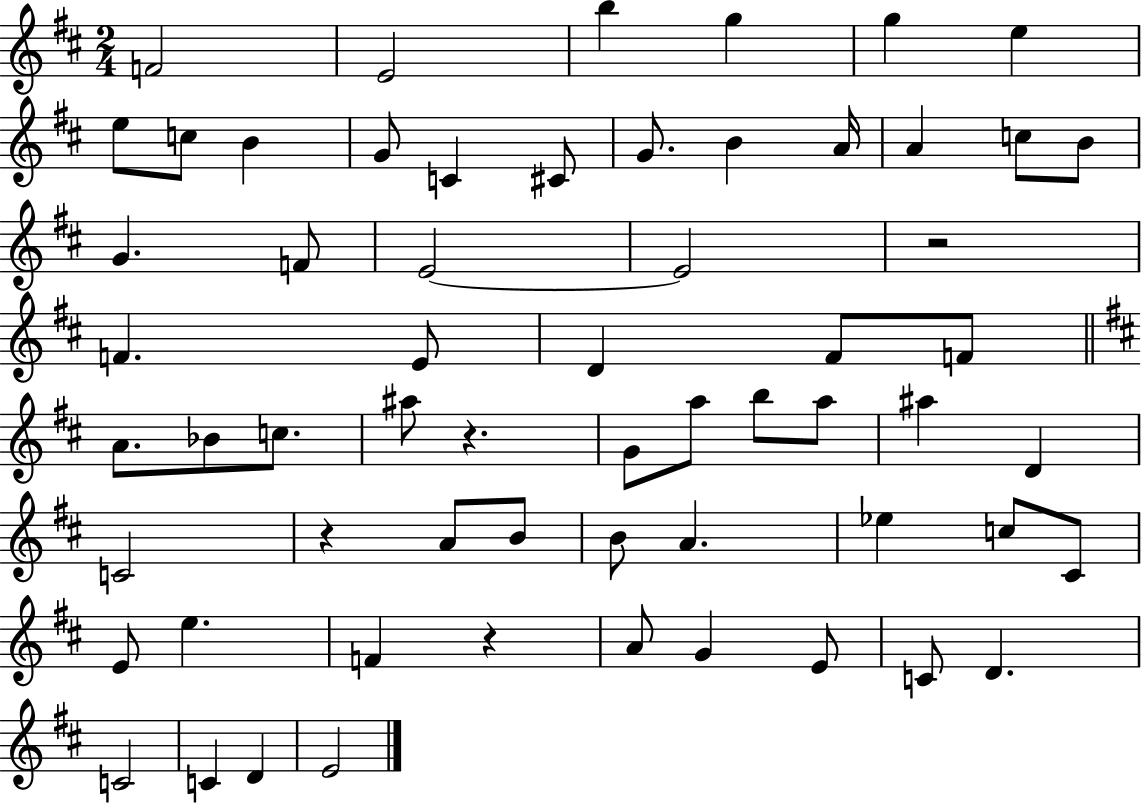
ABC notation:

X:1
T:
M:2/4
L:1/8
K:D
=F4 | E4 | b2 g2 | g2 e2 |
e =c B2 | G =C2 ^C | G3/2 B2 A/2 | A2 =c B |
G3 =F | E4- | E4 | z4 |
=F3 E | D2 F =F ||
K:D
A3/2 _B =c3/2 | ^a z3 | G a b a | ^a2 D2 |
=C4 | z2 A B | B A3 | _e2 =c ^C |
E e3 | =F2 z2 | A G2 E | =C D3 |
=C4 | =C2 D2 | E4 |]